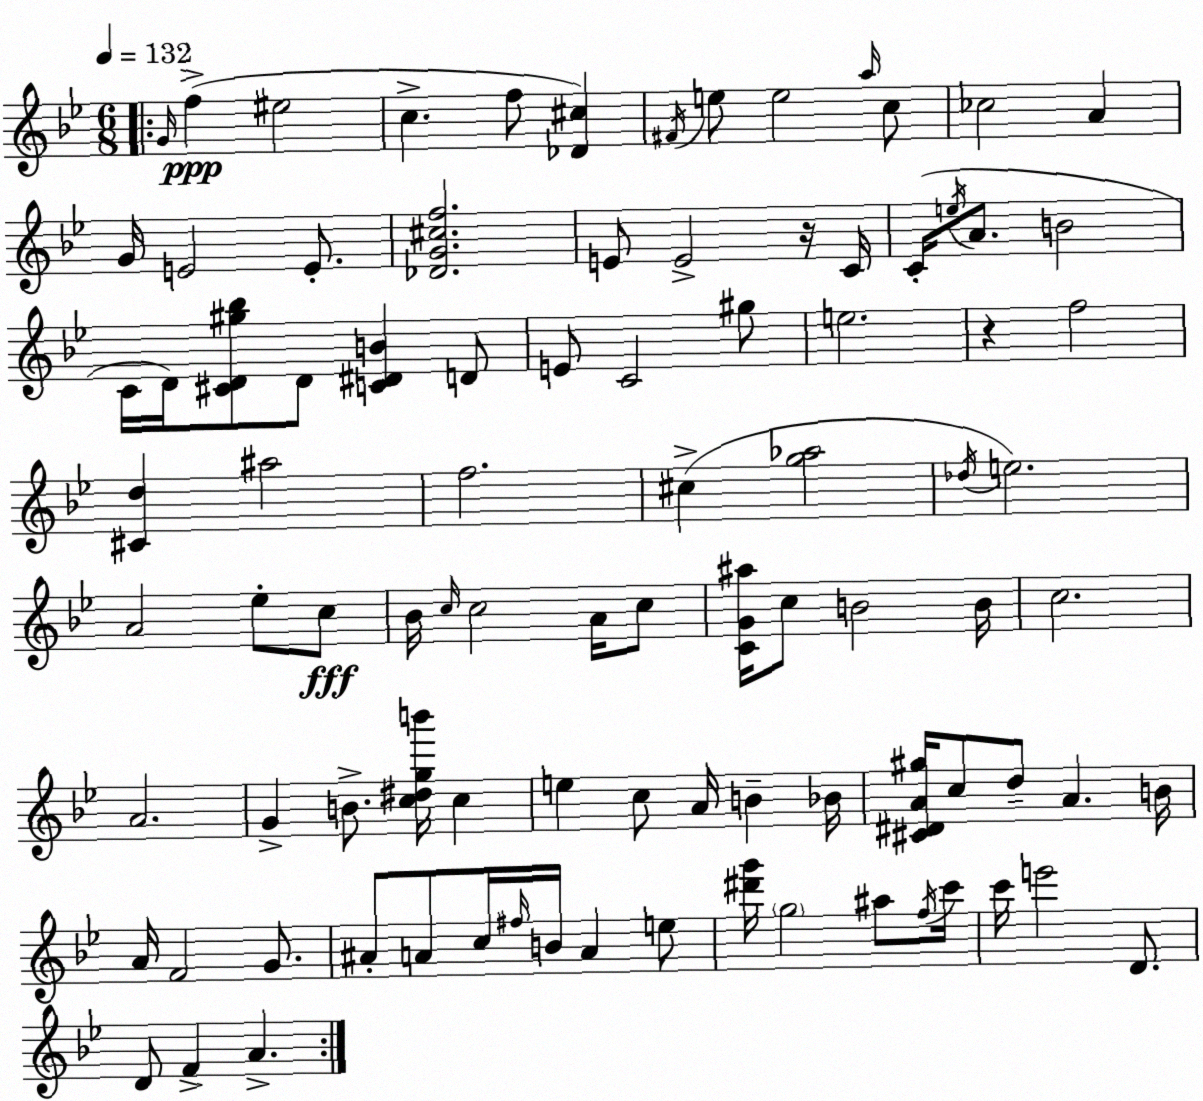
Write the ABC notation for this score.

X:1
T:
M:6/8
L:1/8
Q:1/4=132
K:Gm
|: {G/2} (!ppp!!accent!f2 ^e4 | !accent!c3 f [_D^c]2) | {/^F/2} =e =e4 {a/2} c | _c4 A2 |
G/2 =E4 .=E3/2 | [_DG^cf]6 | =E !accent!=E4 z/2 C/2 | (.C/2 {/=e/2} A3/2 =B4 |
C/2 D/2) [^CD^gb] D [=C^D=B]2 =D | =E C4 ^g | =e6 | z2 f4 |
[^Cd]2 ^a4 | f6 | (!accent!^c2 [g_a]4 | {/_d/2} =e6) |
A4 .e !fff!c | B/2 {c/2} c4 A/2 c | [CG^a]/2 c =B4 =B/2 | c6 |
A6 | !accent!G2 !accent!=B3/2 [c^dg=b']/2 c2 | =e2 c A/2 !tenuto!=B2 _B/2 | [^C^DA^g]/2 =c !tenuto!=d A3 =B/2 |
A/2 F4 G3/2 | .^A =A c/2 {^f/2} =B/2 =A2 =e | [^d'g']/2 g4 ^a {/f/2} c'/2 | c'/2 =e'4 D3/2 |
D !accent!F2 !accent!A3 :|